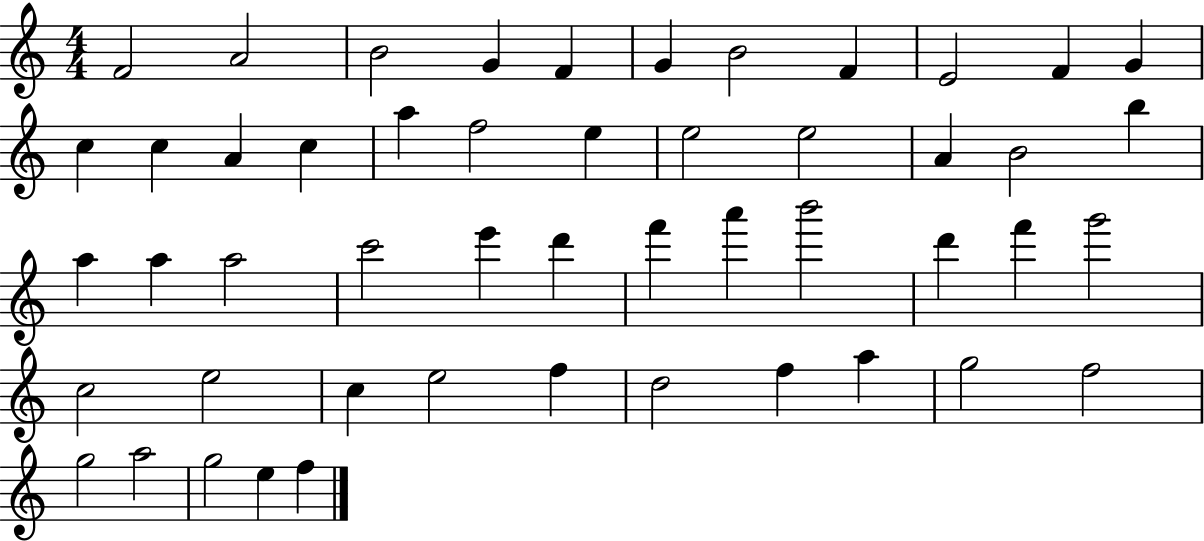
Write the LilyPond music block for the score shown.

{
  \clef treble
  \numericTimeSignature
  \time 4/4
  \key c \major
  f'2 a'2 | b'2 g'4 f'4 | g'4 b'2 f'4 | e'2 f'4 g'4 | \break c''4 c''4 a'4 c''4 | a''4 f''2 e''4 | e''2 e''2 | a'4 b'2 b''4 | \break a''4 a''4 a''2 | c'''2 e'''4 d'''4 | f'''4 a'''4 b'''2 | d'''4 f'''4 g'''2 | \break c''2 e''2 | c''4 e''2 f''4 | d''2 f''4 a''4 | g''2 f''2 | \break g''2 a''2 | g''2 e''4 f''4 | \bar "|."
}